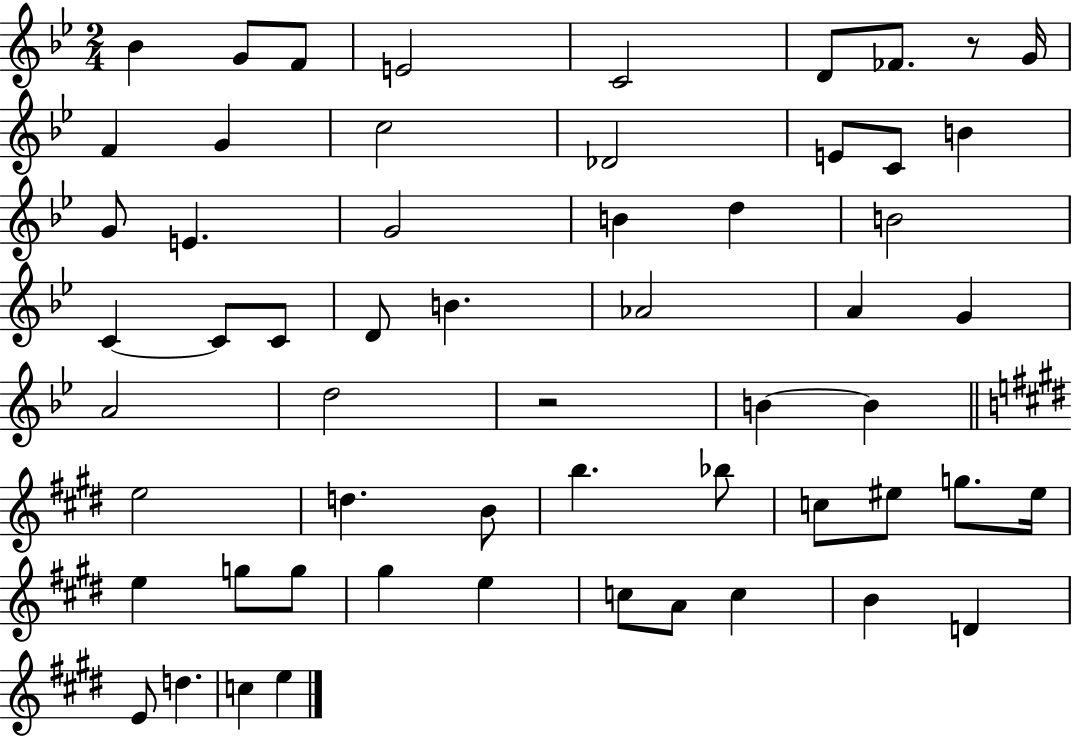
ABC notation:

X:1
T:
M:2/4
L:1/8
K:Bb
B2 G F | =E4 | C4 | D _F3/2 z G/2 |
F2 G2 | c4 | _D4 | =E C =B2 |
G =E3 | G4 | =B2 d2 | =B4 |
C2- C C | D =B3 | _A4 | A2 G2 |
A4 | d4 | z4 | =B2- =B2 ||
K:E
e4 | =d3 B | b3 _b | =c ^e =g3/2 ^e/2 |
e2 =g =g | g2 e2 | =c A =c2 | B2 =D2 |
E =d3 | =c2 e2 |]